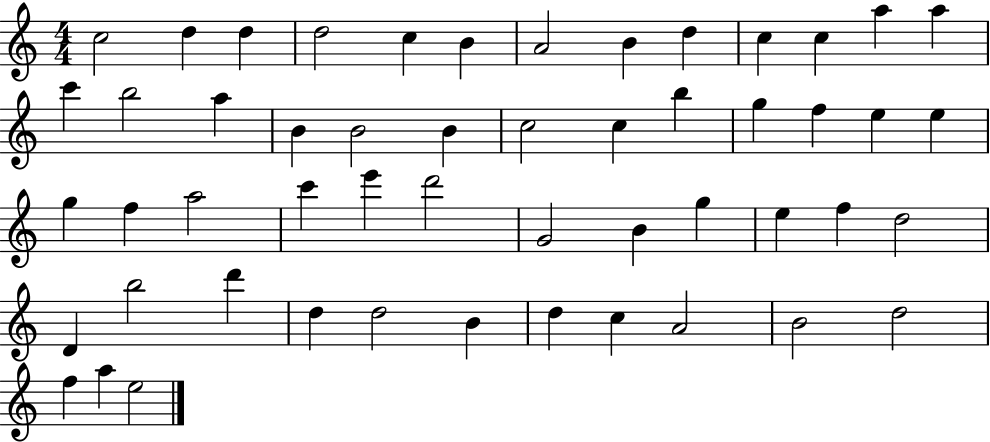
C5/h D5/q D5/q D5/h C5/q B4/q A4/h B4/q D5/q C5/q C5/q A5/q A5/q C6/q B5/h A5/q B4/q B4/h B4/q C5/h C5/q B5/q G5/q F5/q E5/q E5/q G5/q F5/q A5/h C6/q E6/q D6/h G4/h B4/q G5/q E5/q F5/q D5/h D4/q B5/h D6/q D5/q D5/h B4/q D5/q C5/q A4/h B4/h D5/h F5/q A5/q E5/h